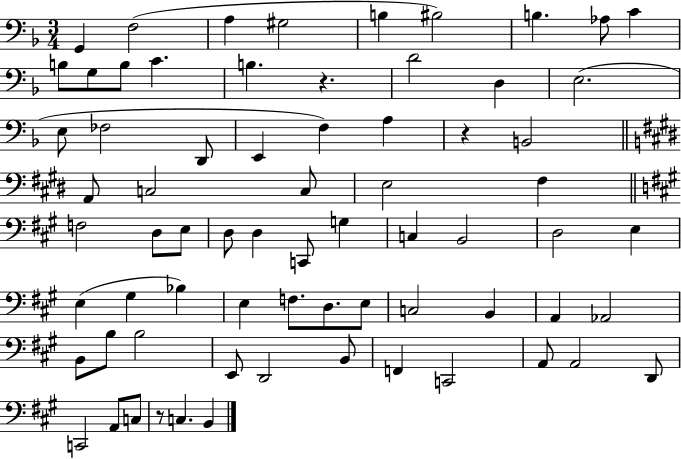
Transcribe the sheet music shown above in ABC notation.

X:1
T:
M:3/4
L:1/8
K:F clef=bass
G,,2 (F,4 | A,2 ^G,4 | =B,2 ^B,4) | =B,3 _A, C2 |
=B, G, =B, C3 | =B,3 z3 | D4 D,2 | (E,6 |
E, _F,4 D,, | E,,2 F,2) A,2 | z2 =B,,4 ||
K:E clef=bass
A,, =C,4 =C, | E,4 F,2 ||
K:A clef=bass
=F,4 D, E, | D, D,2 =C,, =G,2 | =C,2 B,,4 | D,4 E,2 |
(E,2 G,2 _B,2) | E,2 =F,3/2 D,3/2 E, | =C,4 B,,2 | A,,2 _A,,4 |
B,, B, B,4 | E,, D,,4 B,, | =F,,2 =C,,4 | A,, A,,4 D,, |
=C,,4 A,, =C, | z =C,3 B,,2 |]